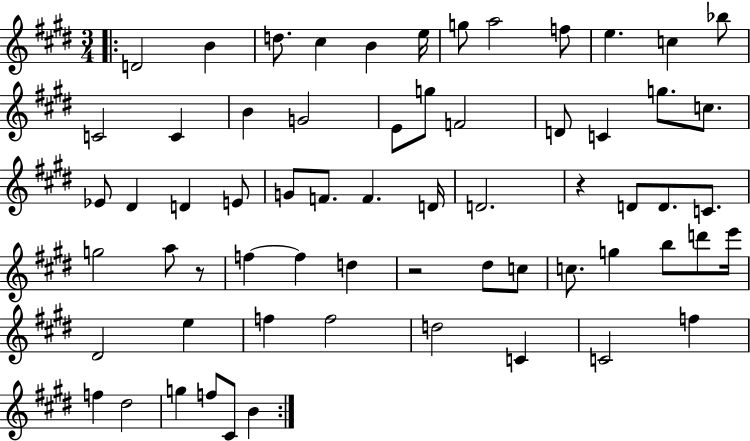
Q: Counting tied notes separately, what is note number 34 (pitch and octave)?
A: D4